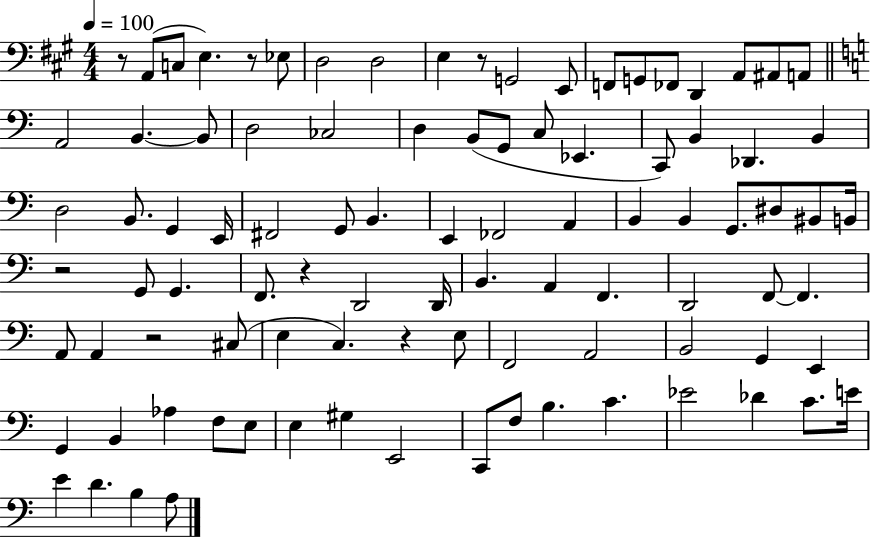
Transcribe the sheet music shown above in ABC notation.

X:1
T:
M:4/4
L:1/8
Q:1/4=100
K:A clef=bass
z (A,, =C, E,3) z _E, | D,4 D,4 | E,2 z =G,,4 E,, | =F,, =G,, _F,, D,,2 A,, ^A,, =A,, ||
K:C clef=bass
A,,4 B,,3- B,, | D,4 _C,4 | D,2 (B,, G,, C, _E,,3 | C,,) B,,2 _D,,3 B,,2 |
D,4 B,,3/2 G,,2 E,,/2 | ^F,,4 G,, B,,3 | E,,2 _F,,4 A,,2 | B,,2 B,,2 G,,3/2 ^D, ^B,, =B,,/2 |
z4 G,, G,,3 | F,,3/2 z2 D,,4 D,,/2 | B,,3 A,,2 F,,3 | D,,4 F,,- F,,3 |
A,, A,,2 z4 (^C, | E,2 C,3) z2 E, | F,,4 A,,4 | B,,4 G,,2 E,,2 |
G,,2 B,,2 _A,2 F, E, | E,2 ^G,2 E,,4 | C,, F, B,3 C3 | _E4 _D2 C3/2 =E/2 |
E2 D3 B,2 A, |]